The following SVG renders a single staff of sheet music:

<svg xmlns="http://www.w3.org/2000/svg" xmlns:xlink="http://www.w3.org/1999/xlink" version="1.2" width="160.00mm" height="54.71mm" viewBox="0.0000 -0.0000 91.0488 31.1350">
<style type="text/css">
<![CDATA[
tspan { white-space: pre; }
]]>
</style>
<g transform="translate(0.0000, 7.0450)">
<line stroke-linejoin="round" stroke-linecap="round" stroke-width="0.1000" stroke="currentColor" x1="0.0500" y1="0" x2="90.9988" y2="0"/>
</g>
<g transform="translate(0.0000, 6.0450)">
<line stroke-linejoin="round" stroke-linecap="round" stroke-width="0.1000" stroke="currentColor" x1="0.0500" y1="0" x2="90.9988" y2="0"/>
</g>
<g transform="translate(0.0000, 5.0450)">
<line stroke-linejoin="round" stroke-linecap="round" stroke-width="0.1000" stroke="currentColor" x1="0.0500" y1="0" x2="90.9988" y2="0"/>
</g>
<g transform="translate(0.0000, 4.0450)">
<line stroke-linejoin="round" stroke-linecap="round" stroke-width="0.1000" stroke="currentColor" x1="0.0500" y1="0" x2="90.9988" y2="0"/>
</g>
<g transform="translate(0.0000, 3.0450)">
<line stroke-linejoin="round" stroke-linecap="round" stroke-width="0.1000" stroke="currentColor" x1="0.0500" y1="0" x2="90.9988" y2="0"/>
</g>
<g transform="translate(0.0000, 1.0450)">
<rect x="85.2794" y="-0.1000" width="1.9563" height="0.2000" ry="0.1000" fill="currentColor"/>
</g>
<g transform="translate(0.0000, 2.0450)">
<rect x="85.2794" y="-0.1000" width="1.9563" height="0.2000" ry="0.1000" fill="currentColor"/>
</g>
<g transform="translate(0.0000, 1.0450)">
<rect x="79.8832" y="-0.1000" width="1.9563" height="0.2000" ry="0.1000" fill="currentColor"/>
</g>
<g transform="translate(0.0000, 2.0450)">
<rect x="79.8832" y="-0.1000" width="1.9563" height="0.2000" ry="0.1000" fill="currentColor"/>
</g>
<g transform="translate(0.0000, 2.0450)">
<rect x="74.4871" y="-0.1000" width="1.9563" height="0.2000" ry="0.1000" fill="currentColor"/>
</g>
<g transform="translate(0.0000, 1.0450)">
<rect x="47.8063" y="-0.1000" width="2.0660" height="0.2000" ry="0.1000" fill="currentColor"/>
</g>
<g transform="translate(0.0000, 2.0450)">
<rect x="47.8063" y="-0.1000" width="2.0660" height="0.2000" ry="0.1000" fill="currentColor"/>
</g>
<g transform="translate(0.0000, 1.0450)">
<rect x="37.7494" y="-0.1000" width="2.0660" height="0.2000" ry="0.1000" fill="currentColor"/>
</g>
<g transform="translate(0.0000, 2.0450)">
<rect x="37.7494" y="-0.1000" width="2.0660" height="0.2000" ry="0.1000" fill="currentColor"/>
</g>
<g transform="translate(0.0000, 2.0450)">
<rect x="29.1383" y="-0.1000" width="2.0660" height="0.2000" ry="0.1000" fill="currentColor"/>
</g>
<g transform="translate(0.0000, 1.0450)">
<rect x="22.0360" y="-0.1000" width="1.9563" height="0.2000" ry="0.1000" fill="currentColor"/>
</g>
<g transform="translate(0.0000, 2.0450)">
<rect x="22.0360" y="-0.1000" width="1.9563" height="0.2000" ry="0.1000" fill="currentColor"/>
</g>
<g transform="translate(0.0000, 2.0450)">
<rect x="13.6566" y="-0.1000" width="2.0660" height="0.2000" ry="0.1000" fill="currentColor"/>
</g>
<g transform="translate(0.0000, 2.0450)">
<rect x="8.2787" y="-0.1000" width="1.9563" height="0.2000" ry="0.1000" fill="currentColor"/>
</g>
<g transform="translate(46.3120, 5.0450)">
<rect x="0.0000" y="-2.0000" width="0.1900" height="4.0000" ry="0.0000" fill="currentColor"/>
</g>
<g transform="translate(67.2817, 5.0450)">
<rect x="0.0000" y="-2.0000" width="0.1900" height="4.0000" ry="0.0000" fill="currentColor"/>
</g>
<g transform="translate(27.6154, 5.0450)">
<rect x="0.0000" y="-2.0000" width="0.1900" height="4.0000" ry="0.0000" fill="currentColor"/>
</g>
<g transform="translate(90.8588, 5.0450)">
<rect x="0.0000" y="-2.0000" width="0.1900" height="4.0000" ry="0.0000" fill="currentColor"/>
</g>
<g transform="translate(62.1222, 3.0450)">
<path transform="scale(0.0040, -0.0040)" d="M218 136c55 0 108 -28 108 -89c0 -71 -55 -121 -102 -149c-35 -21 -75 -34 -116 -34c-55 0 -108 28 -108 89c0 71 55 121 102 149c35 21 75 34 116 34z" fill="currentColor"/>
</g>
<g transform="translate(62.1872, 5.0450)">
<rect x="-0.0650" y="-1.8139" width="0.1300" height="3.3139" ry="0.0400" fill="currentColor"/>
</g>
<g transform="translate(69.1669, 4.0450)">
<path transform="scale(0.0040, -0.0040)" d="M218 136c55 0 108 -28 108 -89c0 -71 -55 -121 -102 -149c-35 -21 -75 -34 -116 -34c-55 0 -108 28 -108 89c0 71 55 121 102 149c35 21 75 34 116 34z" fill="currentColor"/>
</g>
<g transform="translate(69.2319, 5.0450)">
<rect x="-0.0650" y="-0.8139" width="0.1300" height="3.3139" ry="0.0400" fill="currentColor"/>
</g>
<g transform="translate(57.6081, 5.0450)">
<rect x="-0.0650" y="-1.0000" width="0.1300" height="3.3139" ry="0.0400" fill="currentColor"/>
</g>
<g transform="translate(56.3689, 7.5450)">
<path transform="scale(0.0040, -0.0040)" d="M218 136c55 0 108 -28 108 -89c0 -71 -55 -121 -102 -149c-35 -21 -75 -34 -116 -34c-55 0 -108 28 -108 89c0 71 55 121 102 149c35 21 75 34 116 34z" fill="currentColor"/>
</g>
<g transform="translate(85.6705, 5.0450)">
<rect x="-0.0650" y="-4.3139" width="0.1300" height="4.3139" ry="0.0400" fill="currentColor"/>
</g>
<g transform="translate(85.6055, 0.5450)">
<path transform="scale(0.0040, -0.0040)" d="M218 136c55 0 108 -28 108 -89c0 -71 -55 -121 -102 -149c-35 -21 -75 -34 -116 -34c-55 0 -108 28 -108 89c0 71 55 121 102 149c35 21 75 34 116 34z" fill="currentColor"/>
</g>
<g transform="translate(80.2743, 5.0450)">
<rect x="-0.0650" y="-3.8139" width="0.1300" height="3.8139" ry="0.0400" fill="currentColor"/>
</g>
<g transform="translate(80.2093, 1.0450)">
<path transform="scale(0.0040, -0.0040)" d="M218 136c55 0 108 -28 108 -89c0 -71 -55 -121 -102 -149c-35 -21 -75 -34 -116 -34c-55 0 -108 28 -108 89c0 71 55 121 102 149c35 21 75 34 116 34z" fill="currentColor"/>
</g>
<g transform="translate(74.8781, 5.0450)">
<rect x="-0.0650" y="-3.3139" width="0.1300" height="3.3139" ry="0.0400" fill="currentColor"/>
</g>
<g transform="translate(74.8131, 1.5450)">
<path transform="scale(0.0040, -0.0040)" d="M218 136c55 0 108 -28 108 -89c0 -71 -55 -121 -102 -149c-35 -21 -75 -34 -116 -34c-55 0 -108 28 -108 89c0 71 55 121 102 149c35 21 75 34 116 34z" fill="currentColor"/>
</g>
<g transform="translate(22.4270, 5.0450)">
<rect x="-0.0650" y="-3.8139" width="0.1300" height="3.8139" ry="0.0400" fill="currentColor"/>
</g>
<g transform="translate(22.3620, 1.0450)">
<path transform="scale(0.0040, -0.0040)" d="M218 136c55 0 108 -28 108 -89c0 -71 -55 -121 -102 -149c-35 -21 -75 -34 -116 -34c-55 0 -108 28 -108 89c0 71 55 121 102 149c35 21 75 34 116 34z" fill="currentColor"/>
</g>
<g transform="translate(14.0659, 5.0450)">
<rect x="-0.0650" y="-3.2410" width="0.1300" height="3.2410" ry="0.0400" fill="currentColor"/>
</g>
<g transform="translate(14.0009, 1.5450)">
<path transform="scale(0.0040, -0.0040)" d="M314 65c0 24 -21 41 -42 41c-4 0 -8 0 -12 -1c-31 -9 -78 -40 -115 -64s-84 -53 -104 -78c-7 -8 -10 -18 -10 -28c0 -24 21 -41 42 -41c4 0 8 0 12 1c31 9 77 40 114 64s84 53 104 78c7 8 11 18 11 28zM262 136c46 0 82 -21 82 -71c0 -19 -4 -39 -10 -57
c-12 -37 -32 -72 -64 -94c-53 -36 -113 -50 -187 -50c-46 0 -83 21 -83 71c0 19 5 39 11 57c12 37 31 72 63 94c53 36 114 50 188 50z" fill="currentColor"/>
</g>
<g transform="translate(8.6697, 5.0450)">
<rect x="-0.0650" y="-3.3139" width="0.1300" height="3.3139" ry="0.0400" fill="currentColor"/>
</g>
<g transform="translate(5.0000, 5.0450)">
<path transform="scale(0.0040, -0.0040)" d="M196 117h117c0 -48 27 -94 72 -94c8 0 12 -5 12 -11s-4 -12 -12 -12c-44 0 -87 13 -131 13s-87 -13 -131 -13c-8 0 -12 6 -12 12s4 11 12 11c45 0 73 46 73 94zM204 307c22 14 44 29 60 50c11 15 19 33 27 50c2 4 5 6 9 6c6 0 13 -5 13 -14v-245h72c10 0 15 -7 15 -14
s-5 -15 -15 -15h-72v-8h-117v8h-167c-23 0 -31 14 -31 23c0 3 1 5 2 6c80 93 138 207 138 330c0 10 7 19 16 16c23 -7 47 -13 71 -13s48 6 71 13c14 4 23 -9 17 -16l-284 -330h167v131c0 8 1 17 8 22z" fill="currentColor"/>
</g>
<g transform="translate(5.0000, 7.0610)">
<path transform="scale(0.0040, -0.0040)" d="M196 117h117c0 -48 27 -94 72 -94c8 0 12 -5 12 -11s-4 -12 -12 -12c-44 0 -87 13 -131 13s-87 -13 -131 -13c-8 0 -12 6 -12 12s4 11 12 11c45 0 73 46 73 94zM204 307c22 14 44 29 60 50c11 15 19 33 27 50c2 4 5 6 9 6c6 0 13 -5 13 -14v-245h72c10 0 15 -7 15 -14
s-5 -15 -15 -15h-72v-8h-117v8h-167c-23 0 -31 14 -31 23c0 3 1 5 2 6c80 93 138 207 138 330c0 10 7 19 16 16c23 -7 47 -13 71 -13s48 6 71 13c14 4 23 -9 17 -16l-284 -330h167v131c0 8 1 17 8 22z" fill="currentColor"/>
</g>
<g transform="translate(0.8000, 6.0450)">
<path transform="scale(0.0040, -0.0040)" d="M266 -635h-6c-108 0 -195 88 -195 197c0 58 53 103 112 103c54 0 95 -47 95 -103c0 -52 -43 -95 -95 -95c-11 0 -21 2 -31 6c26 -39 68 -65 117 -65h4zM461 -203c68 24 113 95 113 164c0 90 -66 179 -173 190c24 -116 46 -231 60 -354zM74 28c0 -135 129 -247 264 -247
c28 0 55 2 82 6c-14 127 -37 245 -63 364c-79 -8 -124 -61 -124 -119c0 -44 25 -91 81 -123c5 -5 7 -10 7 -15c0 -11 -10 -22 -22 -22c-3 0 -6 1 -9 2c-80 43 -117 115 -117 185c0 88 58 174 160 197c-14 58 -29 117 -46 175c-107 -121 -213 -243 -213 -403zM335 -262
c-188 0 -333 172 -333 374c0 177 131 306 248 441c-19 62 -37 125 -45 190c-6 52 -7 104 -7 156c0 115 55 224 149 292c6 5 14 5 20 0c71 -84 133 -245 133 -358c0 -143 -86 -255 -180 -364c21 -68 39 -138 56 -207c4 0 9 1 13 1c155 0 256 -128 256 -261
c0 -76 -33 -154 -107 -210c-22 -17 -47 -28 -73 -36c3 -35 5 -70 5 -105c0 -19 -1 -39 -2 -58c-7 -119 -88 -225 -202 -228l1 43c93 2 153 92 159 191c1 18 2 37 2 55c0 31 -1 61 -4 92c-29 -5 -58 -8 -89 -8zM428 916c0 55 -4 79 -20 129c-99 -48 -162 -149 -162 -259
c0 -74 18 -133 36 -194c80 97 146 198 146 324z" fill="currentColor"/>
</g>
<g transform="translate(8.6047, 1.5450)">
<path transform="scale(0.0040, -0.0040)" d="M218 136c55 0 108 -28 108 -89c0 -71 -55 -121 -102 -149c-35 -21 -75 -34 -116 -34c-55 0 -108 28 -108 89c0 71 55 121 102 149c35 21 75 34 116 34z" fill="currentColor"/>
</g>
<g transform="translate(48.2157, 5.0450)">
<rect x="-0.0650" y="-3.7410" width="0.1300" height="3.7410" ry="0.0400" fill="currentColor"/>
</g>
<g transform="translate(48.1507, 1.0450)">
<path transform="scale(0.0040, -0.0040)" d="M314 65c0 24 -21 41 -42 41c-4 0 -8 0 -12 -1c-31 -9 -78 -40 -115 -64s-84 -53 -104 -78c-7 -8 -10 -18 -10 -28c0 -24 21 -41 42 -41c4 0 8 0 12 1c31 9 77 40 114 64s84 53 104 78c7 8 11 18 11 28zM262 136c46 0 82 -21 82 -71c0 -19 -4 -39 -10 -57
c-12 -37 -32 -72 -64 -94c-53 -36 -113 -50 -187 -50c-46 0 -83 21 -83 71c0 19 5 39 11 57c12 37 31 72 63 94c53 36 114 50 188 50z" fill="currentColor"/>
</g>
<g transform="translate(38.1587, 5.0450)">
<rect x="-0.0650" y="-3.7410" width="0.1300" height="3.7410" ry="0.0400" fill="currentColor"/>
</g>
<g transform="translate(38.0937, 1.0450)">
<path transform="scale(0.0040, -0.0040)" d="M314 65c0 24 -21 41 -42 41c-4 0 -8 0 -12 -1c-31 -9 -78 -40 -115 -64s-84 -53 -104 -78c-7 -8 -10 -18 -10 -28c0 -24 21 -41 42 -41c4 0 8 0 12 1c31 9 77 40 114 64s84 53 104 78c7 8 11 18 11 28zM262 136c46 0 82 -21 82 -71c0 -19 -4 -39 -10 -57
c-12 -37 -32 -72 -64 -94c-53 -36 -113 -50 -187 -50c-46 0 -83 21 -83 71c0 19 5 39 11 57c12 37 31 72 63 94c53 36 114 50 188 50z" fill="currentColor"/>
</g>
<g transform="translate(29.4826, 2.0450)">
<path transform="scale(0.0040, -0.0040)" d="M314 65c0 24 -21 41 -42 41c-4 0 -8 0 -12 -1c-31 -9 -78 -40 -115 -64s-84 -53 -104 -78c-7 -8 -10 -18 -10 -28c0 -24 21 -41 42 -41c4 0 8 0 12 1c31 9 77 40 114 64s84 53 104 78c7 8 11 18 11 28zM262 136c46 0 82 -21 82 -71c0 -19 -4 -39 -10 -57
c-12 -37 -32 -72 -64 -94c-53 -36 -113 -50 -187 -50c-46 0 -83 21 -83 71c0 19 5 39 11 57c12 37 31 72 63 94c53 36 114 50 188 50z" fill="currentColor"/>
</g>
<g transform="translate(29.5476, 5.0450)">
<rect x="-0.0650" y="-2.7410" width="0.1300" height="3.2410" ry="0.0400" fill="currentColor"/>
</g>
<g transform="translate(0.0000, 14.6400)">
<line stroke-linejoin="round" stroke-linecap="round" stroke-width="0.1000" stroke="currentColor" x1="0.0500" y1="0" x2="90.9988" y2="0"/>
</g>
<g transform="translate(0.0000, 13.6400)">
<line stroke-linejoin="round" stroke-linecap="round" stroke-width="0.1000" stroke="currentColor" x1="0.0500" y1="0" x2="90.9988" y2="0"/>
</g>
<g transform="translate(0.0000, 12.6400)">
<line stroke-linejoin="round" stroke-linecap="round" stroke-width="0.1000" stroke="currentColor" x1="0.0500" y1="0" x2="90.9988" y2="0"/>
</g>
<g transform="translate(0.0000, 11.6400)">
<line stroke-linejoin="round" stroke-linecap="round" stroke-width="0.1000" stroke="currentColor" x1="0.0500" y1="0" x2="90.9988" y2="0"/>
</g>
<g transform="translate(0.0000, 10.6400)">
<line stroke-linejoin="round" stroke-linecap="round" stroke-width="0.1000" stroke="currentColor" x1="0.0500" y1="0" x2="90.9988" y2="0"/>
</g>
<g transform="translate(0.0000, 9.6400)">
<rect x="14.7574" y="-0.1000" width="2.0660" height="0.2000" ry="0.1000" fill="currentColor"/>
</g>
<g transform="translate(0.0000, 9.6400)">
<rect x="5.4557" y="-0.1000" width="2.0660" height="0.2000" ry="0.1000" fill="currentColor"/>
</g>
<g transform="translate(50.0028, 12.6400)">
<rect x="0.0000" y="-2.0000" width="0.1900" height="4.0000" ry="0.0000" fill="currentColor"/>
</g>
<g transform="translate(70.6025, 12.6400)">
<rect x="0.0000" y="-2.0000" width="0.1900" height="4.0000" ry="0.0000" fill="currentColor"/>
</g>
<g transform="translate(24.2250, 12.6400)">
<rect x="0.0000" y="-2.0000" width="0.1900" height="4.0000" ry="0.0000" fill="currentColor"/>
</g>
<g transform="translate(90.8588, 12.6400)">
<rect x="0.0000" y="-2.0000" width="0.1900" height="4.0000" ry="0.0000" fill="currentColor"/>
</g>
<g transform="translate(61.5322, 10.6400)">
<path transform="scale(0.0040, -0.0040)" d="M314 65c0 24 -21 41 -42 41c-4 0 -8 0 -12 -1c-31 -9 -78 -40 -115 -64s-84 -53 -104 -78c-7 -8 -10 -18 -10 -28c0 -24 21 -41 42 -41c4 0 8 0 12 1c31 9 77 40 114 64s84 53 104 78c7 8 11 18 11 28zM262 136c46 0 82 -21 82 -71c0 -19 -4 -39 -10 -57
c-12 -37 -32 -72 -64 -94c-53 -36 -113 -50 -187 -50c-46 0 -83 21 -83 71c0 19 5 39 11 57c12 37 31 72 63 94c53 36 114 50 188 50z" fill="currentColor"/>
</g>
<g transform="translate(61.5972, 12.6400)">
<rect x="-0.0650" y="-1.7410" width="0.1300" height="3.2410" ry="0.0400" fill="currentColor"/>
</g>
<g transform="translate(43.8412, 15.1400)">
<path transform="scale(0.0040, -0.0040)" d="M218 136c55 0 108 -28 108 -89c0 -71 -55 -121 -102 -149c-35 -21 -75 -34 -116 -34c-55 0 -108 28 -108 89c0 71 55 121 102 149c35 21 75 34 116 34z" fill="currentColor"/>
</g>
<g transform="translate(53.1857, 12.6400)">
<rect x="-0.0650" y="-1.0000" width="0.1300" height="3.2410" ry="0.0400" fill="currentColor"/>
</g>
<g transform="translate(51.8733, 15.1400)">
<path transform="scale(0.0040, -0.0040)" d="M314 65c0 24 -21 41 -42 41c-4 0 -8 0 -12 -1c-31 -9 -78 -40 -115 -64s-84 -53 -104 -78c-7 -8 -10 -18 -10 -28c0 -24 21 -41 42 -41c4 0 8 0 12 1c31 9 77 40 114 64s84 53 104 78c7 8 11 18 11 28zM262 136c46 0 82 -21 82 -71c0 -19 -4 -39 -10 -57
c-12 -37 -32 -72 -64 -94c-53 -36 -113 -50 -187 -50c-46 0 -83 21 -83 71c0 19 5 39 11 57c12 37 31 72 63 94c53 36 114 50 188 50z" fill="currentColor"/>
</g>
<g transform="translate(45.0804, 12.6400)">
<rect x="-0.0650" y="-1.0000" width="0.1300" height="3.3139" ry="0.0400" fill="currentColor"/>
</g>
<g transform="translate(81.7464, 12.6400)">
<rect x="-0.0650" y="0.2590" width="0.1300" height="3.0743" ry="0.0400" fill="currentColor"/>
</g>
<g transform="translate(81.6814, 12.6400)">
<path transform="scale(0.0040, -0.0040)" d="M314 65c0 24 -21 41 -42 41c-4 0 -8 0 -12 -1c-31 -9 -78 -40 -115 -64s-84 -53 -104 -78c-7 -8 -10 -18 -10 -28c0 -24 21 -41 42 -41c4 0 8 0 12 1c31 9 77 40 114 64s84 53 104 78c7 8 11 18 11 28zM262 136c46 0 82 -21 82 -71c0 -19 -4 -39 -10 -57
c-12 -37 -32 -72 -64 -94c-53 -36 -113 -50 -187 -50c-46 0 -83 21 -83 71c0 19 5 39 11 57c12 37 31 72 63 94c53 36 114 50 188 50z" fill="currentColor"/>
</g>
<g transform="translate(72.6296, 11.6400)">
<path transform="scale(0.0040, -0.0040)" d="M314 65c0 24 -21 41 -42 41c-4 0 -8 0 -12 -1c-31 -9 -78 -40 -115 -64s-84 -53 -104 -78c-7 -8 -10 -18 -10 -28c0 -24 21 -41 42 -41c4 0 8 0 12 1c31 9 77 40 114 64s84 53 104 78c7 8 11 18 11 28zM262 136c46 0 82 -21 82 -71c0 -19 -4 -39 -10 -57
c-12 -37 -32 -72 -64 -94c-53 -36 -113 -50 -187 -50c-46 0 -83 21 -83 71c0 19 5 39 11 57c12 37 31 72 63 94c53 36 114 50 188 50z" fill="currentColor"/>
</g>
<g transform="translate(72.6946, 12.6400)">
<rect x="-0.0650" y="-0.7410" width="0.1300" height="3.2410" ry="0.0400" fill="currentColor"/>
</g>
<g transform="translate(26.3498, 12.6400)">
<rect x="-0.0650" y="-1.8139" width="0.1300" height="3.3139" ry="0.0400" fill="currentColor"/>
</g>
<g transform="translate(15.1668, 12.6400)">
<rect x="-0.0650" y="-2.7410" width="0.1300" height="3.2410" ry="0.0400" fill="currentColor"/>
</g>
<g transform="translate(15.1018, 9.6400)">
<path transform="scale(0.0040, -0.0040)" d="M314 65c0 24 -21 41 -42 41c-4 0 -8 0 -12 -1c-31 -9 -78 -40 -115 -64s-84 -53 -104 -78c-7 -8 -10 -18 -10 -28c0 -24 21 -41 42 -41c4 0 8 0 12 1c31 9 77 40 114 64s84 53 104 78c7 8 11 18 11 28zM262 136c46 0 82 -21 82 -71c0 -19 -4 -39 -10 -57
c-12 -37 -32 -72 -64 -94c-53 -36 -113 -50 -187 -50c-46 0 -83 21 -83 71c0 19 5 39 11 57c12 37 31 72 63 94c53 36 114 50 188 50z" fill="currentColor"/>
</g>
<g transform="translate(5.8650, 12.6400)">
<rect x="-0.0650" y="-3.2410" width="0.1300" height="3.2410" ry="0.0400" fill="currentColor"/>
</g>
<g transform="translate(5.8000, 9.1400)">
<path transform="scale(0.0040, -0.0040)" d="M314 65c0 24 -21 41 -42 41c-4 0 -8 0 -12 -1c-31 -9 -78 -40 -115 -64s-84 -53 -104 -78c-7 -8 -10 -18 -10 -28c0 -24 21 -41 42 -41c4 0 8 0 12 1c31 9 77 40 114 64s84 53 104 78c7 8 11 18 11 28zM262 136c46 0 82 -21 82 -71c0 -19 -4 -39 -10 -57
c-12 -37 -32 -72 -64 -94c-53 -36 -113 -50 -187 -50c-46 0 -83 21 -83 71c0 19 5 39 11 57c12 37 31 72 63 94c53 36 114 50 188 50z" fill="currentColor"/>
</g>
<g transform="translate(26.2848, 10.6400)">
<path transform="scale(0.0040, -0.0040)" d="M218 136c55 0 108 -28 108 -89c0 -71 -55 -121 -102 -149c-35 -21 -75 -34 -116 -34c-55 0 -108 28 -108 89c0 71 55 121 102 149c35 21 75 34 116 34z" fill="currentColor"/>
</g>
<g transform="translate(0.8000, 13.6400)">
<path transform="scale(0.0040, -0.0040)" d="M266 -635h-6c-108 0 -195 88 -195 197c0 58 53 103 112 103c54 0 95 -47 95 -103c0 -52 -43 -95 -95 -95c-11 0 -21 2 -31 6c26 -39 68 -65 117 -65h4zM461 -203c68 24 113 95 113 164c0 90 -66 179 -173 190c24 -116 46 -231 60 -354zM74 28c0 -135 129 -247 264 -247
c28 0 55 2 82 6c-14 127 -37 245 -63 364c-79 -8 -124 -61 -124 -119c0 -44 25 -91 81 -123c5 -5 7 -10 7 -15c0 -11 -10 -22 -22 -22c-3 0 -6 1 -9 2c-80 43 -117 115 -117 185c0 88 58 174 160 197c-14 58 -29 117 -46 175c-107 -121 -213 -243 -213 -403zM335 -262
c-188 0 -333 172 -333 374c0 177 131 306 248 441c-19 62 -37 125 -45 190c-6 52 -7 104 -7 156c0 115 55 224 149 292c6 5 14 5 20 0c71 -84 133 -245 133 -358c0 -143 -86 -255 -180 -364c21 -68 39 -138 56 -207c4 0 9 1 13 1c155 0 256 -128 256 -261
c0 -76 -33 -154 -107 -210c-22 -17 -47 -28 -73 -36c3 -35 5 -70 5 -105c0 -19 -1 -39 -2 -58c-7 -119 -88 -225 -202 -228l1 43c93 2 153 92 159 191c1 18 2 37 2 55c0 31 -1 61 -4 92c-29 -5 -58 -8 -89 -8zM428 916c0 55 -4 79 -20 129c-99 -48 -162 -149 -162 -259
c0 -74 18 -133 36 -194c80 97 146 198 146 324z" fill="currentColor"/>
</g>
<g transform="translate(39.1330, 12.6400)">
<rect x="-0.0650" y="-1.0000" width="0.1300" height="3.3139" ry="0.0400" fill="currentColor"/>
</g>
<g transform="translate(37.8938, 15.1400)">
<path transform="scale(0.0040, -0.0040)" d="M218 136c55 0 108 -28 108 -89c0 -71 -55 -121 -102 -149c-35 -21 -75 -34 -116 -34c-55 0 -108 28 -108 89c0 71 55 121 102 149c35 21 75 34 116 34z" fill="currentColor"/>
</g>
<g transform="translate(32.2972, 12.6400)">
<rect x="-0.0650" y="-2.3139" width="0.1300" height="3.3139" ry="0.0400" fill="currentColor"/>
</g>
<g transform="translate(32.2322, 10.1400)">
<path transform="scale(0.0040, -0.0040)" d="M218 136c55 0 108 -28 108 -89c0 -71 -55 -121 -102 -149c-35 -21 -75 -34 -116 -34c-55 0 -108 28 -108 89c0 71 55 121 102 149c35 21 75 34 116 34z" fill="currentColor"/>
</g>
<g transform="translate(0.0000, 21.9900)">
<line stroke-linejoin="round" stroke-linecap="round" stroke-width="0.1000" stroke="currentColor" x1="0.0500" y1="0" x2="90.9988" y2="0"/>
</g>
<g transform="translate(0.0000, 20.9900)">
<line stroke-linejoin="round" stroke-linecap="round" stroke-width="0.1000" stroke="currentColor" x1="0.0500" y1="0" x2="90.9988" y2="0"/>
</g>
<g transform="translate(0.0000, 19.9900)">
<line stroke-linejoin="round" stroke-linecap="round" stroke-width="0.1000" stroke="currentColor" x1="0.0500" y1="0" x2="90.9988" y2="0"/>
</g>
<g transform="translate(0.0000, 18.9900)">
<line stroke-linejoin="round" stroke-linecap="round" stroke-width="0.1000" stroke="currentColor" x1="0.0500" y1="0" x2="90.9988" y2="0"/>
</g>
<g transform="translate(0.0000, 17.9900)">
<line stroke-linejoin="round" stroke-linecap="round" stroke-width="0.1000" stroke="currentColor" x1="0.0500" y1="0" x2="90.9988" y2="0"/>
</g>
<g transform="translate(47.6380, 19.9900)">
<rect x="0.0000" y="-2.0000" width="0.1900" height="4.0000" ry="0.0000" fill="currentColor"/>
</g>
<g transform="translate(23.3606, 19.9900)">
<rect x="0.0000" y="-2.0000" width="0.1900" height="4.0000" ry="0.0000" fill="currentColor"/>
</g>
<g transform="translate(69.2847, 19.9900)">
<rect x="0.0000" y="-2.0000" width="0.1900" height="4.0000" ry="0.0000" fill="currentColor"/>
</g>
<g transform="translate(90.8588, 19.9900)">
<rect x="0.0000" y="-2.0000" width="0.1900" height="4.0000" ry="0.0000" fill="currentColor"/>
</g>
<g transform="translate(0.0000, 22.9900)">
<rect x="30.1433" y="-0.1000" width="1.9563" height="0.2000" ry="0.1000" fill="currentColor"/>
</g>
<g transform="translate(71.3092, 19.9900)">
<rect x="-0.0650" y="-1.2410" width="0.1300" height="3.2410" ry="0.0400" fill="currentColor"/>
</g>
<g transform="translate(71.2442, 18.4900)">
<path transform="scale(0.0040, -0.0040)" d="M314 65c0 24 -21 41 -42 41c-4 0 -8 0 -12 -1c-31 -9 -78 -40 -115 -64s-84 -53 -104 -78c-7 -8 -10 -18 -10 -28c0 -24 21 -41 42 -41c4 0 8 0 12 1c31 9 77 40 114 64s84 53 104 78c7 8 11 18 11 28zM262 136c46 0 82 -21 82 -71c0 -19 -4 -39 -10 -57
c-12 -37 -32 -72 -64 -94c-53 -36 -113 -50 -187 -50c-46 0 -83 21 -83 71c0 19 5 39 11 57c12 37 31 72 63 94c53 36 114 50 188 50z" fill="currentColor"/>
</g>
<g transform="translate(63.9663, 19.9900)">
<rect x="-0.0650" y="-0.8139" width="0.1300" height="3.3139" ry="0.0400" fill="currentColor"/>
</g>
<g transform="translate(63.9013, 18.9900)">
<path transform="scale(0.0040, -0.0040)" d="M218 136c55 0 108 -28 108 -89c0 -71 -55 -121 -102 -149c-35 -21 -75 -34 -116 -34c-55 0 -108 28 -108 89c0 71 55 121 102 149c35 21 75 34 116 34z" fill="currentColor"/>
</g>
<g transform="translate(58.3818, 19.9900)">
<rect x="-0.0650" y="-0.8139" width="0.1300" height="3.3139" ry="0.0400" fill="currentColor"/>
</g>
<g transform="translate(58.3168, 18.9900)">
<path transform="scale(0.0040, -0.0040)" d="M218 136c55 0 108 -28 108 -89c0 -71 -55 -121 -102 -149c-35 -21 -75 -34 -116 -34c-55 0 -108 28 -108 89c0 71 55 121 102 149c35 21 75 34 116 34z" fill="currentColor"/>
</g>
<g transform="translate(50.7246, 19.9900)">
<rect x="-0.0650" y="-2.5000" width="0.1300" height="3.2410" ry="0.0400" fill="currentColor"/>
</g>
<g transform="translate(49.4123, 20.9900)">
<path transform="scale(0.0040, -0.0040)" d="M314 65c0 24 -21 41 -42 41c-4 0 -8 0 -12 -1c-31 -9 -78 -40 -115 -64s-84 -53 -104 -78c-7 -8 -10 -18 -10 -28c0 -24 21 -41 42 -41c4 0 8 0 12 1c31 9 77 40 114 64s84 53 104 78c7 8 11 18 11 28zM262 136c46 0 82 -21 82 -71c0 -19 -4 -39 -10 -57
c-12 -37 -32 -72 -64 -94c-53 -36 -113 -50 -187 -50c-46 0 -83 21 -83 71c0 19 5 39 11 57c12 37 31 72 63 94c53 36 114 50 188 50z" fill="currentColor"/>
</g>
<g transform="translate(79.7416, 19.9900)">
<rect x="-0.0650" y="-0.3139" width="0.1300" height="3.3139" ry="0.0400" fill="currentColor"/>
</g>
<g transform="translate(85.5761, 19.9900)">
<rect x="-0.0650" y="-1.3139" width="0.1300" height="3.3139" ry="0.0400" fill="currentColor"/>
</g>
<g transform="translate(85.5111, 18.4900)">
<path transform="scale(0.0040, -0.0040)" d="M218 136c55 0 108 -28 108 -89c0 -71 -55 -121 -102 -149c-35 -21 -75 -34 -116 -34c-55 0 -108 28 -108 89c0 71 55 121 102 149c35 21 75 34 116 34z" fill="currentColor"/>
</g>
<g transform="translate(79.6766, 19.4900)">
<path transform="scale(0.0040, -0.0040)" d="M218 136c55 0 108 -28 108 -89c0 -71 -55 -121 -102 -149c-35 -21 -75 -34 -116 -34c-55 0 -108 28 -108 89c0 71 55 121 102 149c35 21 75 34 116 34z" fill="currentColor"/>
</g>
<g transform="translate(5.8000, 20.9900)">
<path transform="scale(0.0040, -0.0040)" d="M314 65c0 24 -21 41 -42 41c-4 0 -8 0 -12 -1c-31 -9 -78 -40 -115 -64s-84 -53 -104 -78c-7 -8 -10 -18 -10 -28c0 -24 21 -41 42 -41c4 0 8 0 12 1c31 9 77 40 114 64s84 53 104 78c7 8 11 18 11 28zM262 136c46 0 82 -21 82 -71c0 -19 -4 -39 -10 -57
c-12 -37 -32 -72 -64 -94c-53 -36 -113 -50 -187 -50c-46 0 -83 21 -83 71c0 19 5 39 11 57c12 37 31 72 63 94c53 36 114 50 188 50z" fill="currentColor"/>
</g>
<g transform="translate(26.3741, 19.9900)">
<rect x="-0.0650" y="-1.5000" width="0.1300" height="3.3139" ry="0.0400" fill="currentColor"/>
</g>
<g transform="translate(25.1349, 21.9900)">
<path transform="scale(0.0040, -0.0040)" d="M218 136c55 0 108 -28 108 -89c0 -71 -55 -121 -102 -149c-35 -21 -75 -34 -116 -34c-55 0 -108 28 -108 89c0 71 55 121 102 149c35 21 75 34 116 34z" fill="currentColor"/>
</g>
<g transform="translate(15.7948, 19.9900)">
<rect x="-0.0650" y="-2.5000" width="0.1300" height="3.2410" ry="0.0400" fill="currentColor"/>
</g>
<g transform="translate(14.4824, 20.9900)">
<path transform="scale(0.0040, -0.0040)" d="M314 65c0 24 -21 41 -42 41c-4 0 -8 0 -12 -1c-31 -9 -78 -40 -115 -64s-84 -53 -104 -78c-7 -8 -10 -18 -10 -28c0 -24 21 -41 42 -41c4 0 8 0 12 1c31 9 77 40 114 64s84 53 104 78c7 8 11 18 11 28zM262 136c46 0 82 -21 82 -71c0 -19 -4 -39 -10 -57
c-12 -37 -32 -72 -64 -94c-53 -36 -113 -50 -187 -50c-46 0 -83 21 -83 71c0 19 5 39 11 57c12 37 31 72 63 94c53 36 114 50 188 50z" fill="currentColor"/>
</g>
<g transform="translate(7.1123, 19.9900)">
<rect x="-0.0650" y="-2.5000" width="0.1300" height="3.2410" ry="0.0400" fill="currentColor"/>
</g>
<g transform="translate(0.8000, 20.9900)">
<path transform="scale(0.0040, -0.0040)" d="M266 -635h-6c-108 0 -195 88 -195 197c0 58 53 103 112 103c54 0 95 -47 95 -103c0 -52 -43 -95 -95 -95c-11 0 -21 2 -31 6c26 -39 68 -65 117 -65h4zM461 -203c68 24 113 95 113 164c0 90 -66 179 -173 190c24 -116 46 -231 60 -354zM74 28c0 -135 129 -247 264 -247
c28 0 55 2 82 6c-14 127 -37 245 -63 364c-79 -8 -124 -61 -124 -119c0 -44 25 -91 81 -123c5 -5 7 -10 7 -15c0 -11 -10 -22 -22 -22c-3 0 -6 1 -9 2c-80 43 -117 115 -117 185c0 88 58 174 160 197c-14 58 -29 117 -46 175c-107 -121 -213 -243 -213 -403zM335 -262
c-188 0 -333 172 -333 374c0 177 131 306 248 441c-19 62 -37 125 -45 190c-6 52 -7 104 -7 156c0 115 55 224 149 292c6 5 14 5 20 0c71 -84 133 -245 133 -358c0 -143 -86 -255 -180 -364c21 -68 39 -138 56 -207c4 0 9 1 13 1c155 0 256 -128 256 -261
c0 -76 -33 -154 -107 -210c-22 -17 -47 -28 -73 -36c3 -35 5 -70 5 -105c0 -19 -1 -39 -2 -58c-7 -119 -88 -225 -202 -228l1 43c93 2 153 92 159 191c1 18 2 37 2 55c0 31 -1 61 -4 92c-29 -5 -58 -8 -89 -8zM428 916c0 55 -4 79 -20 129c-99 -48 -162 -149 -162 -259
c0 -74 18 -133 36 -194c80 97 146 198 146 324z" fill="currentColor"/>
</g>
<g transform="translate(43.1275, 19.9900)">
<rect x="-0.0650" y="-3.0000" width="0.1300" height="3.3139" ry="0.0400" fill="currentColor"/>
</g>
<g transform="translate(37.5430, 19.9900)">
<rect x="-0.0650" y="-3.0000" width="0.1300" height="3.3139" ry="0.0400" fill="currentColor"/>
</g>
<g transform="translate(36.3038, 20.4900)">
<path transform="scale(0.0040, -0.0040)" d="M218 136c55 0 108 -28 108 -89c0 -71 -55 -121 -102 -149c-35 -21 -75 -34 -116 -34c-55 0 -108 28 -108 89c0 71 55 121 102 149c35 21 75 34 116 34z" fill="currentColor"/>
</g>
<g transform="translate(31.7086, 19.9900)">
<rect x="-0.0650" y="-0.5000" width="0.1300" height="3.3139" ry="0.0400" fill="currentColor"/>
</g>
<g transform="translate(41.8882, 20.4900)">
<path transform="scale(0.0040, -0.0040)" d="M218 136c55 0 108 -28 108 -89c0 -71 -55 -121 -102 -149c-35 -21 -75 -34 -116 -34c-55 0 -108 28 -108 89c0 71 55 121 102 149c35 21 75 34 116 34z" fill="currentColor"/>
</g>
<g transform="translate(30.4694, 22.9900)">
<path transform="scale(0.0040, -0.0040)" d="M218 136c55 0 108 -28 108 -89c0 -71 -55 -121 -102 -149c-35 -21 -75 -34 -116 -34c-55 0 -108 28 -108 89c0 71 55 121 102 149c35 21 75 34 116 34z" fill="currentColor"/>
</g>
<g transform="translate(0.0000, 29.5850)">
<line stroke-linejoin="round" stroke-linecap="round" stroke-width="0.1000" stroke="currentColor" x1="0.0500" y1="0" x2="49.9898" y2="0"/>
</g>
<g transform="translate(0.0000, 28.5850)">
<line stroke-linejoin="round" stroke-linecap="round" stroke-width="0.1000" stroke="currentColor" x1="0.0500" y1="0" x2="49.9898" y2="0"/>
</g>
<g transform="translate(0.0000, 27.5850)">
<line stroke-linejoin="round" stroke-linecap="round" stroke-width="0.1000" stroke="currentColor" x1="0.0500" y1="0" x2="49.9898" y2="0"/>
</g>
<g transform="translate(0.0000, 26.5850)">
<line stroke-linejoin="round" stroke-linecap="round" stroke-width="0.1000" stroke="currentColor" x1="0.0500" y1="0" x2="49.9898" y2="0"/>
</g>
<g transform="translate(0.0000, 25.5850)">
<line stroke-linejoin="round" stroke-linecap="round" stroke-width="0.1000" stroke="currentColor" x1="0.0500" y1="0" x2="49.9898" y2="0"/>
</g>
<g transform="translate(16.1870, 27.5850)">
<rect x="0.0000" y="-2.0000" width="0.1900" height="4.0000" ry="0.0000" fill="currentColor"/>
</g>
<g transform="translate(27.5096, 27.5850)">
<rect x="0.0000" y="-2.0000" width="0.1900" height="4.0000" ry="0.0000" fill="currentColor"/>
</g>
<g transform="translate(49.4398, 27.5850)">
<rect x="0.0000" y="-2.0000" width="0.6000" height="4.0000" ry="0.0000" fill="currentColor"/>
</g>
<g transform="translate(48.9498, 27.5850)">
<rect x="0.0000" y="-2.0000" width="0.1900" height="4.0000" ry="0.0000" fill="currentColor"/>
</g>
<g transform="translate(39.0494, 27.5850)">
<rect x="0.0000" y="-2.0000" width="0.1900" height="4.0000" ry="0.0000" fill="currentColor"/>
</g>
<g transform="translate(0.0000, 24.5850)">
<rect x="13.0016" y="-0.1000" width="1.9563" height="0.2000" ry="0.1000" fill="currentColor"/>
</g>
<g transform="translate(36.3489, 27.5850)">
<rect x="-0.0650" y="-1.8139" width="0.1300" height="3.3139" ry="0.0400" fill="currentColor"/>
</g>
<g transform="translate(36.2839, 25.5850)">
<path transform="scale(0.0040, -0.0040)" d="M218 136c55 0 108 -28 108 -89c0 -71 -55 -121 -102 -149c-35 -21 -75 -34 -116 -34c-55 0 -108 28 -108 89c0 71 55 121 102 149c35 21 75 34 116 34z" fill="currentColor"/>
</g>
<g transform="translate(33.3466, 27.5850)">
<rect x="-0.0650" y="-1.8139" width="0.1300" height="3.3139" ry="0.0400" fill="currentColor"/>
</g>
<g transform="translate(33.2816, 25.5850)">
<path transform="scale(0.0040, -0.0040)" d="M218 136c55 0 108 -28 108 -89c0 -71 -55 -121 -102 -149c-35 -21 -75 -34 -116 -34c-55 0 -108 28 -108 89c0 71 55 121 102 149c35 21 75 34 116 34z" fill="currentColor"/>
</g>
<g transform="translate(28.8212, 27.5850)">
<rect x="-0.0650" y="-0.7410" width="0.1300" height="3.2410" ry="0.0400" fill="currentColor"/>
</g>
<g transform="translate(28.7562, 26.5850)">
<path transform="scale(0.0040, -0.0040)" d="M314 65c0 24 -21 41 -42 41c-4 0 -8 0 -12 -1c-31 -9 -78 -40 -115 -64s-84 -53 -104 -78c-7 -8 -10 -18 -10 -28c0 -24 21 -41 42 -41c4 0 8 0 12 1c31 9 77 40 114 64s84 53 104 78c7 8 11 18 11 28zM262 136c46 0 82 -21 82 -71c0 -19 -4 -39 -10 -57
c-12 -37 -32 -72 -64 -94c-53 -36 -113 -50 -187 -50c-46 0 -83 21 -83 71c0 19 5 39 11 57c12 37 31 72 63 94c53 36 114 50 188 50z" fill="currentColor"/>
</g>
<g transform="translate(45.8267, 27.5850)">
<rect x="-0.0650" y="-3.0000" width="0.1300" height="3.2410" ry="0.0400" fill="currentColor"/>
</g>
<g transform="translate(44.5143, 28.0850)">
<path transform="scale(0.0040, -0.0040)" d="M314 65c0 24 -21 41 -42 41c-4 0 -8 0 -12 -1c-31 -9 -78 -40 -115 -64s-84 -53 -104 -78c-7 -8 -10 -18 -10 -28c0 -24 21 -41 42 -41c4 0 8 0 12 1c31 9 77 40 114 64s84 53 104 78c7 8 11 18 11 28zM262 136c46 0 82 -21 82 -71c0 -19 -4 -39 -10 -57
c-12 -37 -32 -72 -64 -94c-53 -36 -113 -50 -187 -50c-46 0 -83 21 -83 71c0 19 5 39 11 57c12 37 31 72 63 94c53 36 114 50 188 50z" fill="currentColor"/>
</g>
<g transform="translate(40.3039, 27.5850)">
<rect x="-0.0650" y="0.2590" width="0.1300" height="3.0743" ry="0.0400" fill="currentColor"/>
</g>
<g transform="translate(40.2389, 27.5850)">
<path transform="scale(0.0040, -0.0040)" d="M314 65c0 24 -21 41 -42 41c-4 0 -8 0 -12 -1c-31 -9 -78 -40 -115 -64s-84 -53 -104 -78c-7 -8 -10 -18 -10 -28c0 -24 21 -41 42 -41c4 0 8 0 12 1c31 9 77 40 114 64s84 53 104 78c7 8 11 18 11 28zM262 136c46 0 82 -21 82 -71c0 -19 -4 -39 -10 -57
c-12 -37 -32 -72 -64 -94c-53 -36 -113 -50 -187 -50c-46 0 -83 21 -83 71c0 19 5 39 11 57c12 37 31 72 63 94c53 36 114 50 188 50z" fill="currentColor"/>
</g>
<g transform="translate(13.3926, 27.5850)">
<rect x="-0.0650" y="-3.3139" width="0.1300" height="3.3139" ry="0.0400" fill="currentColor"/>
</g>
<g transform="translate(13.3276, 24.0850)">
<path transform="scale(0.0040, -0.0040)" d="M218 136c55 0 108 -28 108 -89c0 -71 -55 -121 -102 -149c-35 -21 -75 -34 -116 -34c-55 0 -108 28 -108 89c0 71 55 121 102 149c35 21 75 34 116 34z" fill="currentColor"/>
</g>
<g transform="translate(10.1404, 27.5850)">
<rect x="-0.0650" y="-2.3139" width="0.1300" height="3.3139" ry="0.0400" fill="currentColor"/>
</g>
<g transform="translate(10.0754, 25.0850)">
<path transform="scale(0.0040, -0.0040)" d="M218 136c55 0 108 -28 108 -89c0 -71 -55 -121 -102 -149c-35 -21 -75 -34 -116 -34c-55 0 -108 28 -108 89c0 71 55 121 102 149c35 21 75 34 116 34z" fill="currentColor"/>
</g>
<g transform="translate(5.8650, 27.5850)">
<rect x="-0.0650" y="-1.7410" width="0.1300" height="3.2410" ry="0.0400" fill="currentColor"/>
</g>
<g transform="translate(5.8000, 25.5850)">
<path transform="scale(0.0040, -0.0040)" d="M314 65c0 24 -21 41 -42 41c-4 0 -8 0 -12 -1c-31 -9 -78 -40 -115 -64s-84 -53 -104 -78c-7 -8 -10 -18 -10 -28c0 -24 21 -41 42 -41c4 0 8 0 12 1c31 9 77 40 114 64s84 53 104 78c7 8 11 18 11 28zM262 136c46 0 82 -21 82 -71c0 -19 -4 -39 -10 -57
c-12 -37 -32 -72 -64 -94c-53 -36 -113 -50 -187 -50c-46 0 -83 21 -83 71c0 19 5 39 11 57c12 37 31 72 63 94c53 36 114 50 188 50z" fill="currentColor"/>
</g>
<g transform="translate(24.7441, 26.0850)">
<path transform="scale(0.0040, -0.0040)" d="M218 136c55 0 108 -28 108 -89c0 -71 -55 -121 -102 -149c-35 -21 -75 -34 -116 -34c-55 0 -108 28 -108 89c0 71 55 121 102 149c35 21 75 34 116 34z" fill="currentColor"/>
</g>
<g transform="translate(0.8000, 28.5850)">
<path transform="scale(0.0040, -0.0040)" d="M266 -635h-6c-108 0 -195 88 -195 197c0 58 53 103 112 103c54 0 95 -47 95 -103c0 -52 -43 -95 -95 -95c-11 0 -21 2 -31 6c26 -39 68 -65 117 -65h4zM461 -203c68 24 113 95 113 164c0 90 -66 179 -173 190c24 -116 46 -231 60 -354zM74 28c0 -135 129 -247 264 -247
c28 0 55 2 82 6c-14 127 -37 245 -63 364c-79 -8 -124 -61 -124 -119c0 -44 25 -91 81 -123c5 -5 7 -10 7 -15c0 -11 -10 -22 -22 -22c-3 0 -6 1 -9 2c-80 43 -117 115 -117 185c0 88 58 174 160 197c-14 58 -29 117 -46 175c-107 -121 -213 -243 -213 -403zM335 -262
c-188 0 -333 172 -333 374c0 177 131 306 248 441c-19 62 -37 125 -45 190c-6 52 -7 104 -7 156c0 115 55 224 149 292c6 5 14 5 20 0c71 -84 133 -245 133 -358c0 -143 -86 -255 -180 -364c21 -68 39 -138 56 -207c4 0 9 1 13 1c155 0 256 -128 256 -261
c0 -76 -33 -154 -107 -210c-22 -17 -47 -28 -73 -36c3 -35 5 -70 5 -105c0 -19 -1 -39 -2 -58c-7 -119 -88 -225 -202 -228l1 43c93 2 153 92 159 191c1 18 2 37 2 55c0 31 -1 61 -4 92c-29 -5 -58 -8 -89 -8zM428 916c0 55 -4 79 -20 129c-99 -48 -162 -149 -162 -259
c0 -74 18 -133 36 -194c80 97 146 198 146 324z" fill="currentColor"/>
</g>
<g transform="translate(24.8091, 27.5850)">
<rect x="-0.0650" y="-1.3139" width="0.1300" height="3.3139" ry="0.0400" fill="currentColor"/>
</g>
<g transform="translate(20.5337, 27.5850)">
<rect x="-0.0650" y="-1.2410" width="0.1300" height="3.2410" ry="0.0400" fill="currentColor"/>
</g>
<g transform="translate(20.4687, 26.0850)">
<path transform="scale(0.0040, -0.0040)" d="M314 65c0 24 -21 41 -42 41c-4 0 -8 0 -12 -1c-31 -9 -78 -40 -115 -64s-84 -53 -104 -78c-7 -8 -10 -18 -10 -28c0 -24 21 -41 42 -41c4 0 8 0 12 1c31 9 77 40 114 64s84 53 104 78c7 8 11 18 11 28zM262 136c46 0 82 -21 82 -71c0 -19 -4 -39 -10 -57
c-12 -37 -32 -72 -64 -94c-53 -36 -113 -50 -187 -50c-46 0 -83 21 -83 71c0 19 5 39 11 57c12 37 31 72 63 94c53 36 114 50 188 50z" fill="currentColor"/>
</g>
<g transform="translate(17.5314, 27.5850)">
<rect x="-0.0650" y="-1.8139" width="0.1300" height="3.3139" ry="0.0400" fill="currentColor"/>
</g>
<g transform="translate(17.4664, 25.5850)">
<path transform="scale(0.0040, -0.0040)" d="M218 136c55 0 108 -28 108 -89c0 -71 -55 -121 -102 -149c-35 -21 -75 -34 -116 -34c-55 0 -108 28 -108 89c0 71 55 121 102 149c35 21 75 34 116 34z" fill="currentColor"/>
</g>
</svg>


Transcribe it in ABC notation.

X:1
T:
M:4/4
L:1/8
K:C
b2 b4 c'2 | a4 c'4 | c'4 D2 f2 | d2 b2 c'2 d'2 |
b4 a4 | f2 g2 D2 D2 | D4 f4 | d4 B4 |
G4 G4 | E2 C2 A2 A2 | G4 d2 d2 | e4 c2 e2 |
f4 g2 b2 | f2 e4 e2 | d4 f2 f2 | B4 A4 |]